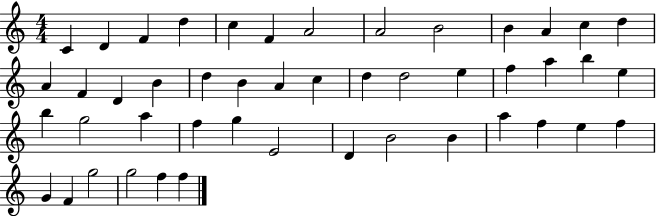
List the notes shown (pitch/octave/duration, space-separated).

C4/q D4/q F4/q D5/q C5/q F4/q A4/h A4/h B4/h B4/q A4/q C5/q D5/q A4/q F4/q D4/q B4/q D5/q B4/q A4/q C5/q D5/q D5/h E5/q F5/q A5/q B5/q E5/q B5/q G5/h A5/q F5/q G5/q E4/h D4/q B4/h B4/q A5/q F5/q E5/q F5/q G4/q F4/q G5/h G5/h F5/q F5/q